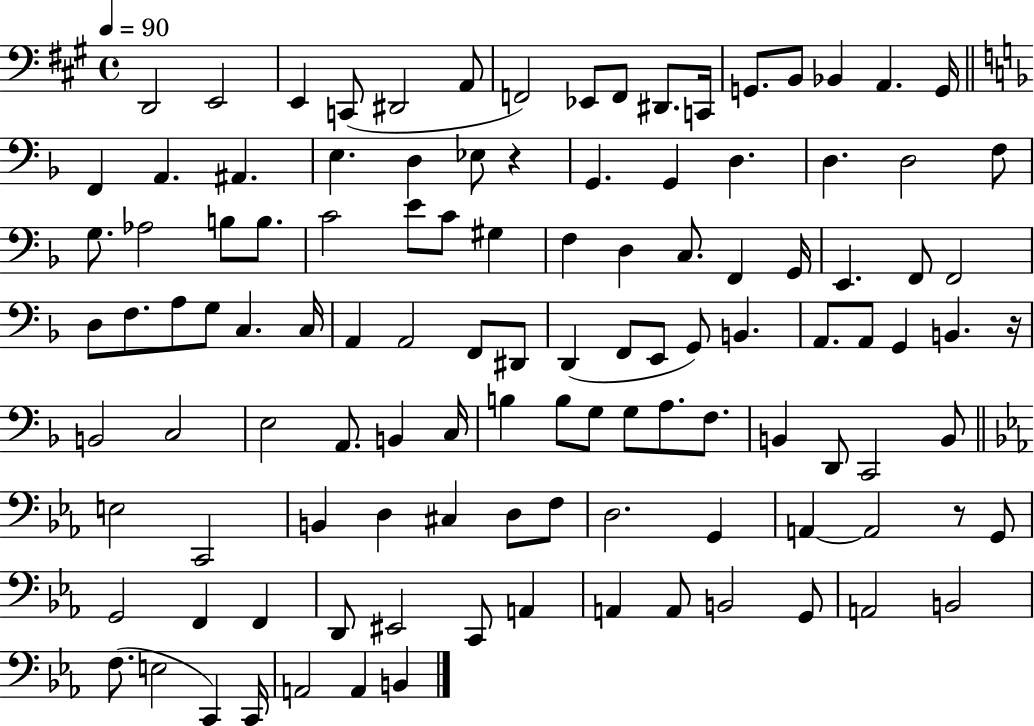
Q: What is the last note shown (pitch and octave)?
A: B2